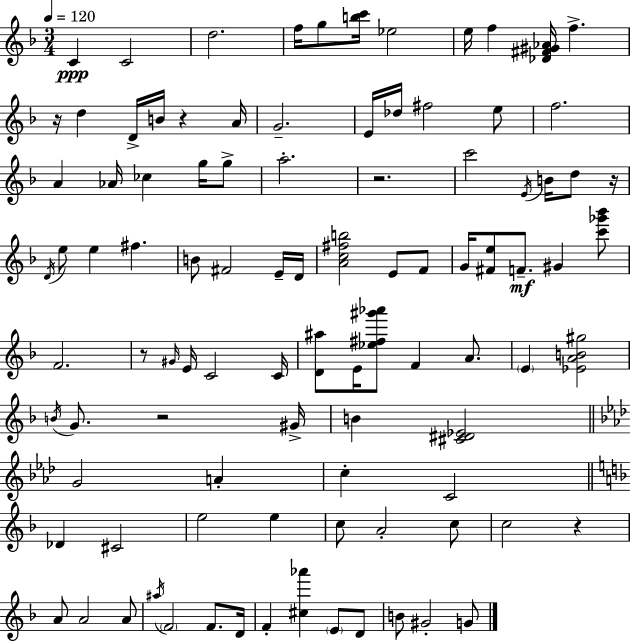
C4/q C4/h D5/h. F5/s G5/e [B5,C6]/s Eb5/h E5/s F5/q [Db4,F#4,G#4,Ab4]/s F5/q. R/s D5/q D4/s B4/s R/q A4/s G4/h. E4/s Db5/s F#5/h E5/e F5/h. A4/q Ab4/s Cb5/q G5/s G5/e A5/h. R/h. C6/h {E4/s} B4/s D5/e R/s {D4/s} E5/e E5/q F#5/q. B4/e F#4/h E4/s D4/s [A4,C5,F#5,B5]/h E4/e F4/e G4/s [F#4,E5]/e F4/e. G#4/q [C6,Gb6,Bb6]/e F4/h. R/e {G#4/s} E4/s C4/h C4/s [D4,A#5]/e E4/s [Eb5,F#5,G#6,Ab6]/e F4/q A4/e. E4/q [Eb4,A4,B4,G#5]/h {B4/s} G4/e. R/h G#4/s B4/q [C#4,D#4,Eb4]/h G4/h A4/q C5/q C4/h Db4/q C#4/h E5/h E5/q C5/e A4/h C5/e C5/h R/q A4/e A4/h A4/e {A#5/s} F4/h F4/e. D4/s F4/q [C#5,Ab6]/q E4/e D4/e B4/e G#4/h G4/e